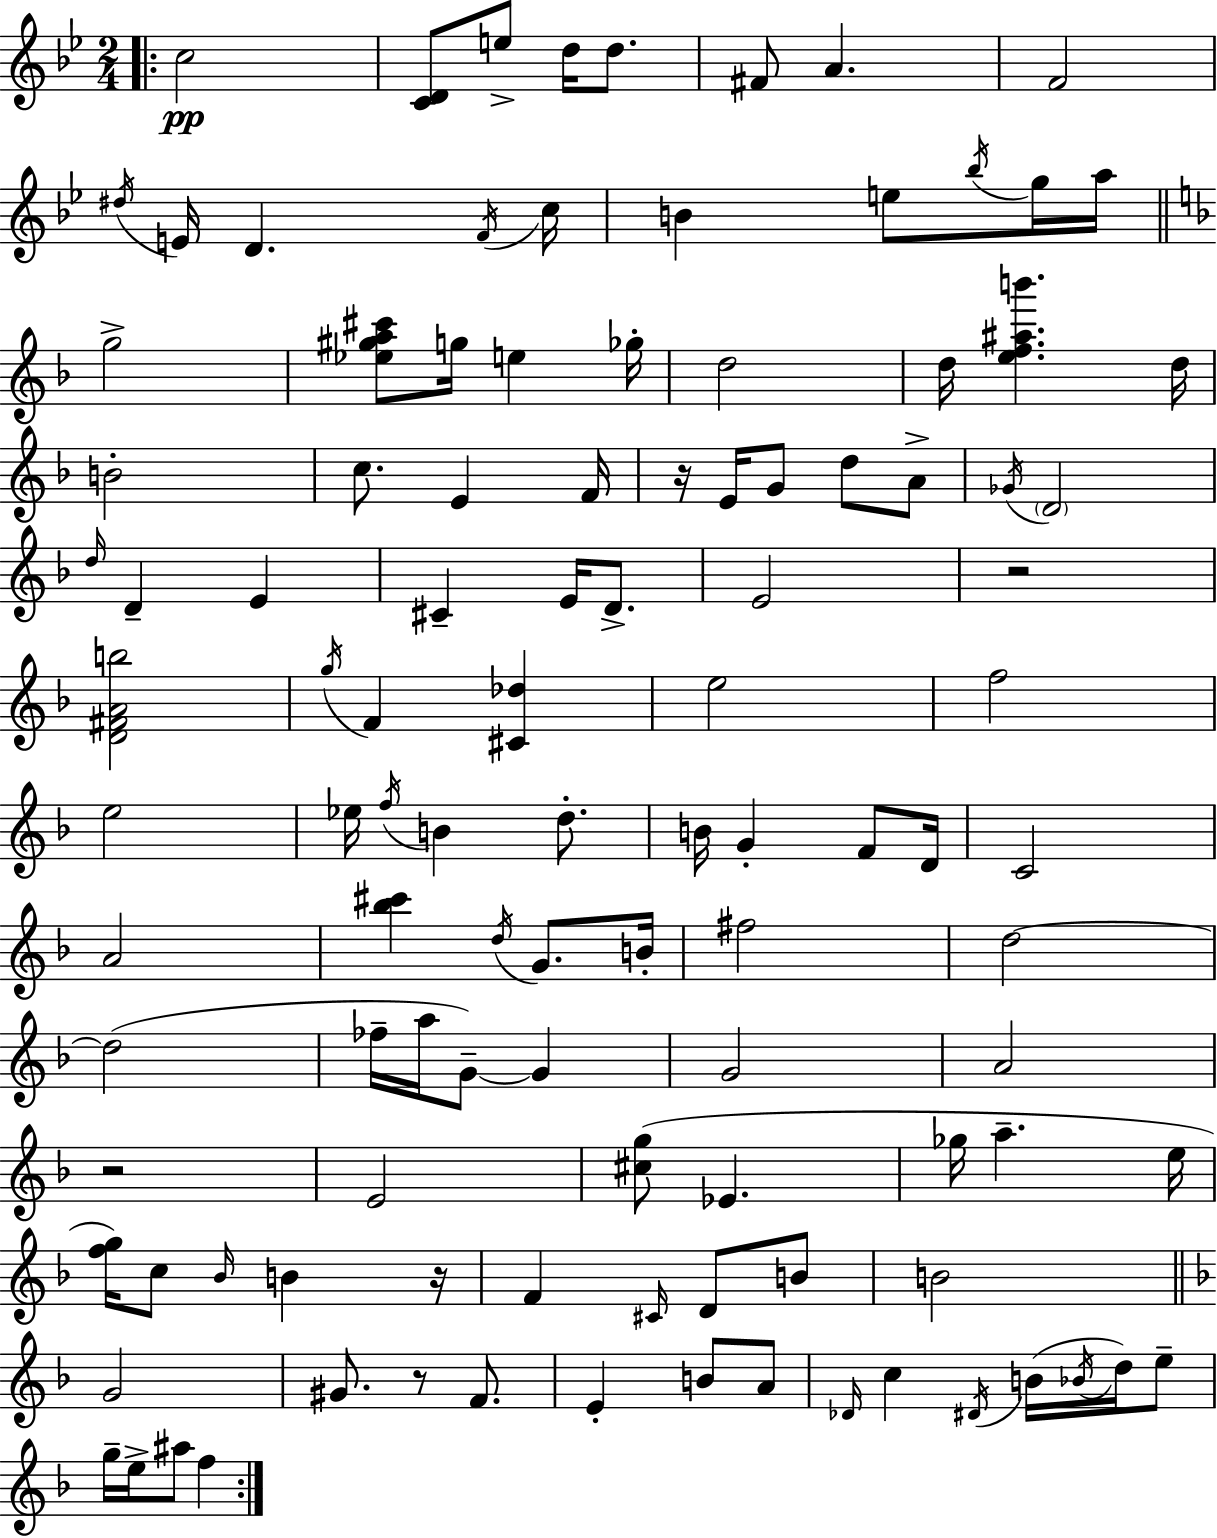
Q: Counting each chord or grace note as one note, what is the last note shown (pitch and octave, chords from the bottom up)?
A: F5